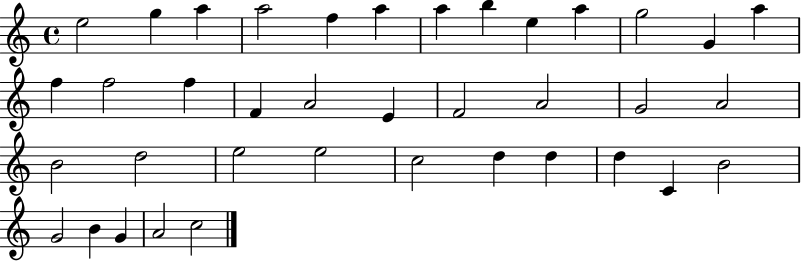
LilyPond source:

{
  \clef treble
  \time 4/4
  \defaultTimeSignature
  \key c \major
  e''2 g''4 a''4 | a''2 f''4 a''4 | a''4 b''4 e''4 a''4 | g''2 g'4 a''4 | \break f''4 f''2 f''4 | f'4 a'2 e'4 | f'2 a'2 | g'2 a'2 | \break b'2 d''2 | e''2 e''2 | c''2 d''4 d''4 | d''4 c'4 b'2 | \break g'2 b'4 g'4 | a'2 c''2 | \bar "|."
}